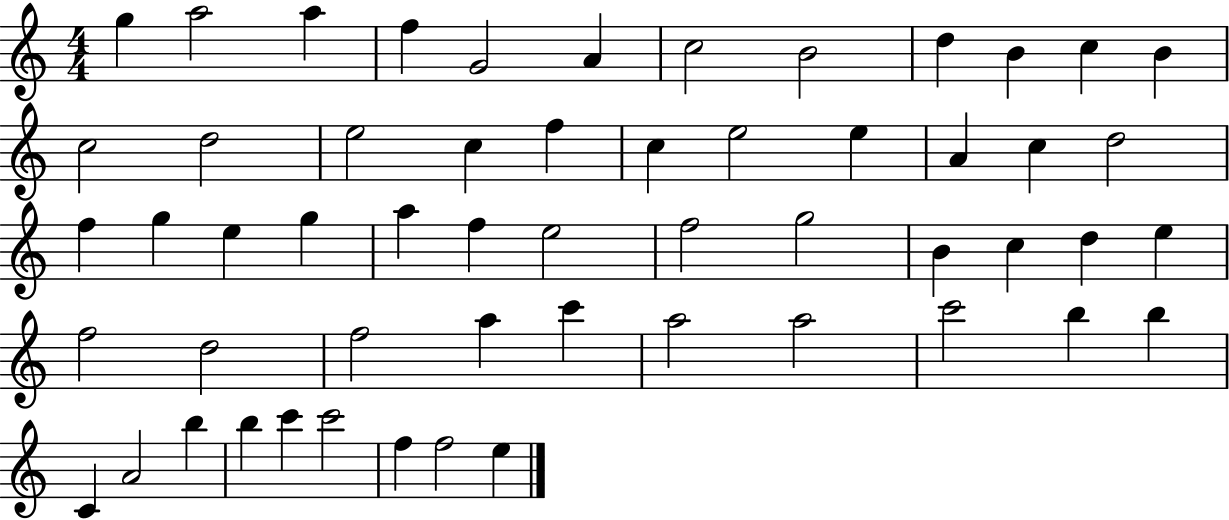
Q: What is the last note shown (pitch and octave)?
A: E5